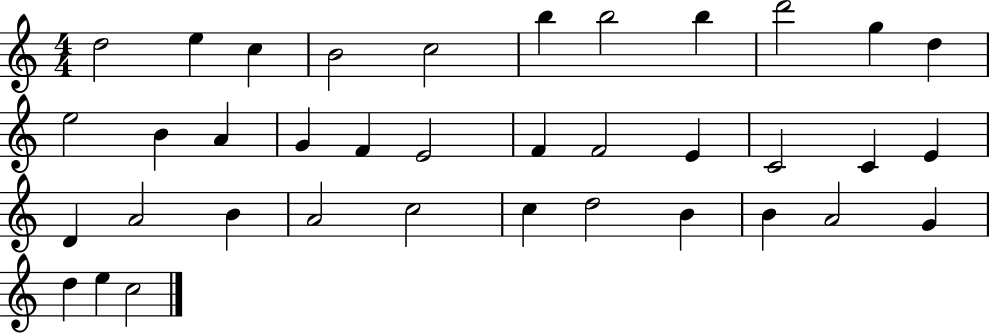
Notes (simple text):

D5/h E5/q C5/q B4/h C5/h B5/q B5/h B5/q D6/h G5/q D5/q E5/h B4/q A4/q G4/q F4/q E4/h F4/q F4/h E4/q C4/h C4/q E4/q D4/q A4/h B4/q A4/h C5/h C5/q D5/h B4/q B4/q A4/h G4/q D5/q E5/q C5/h